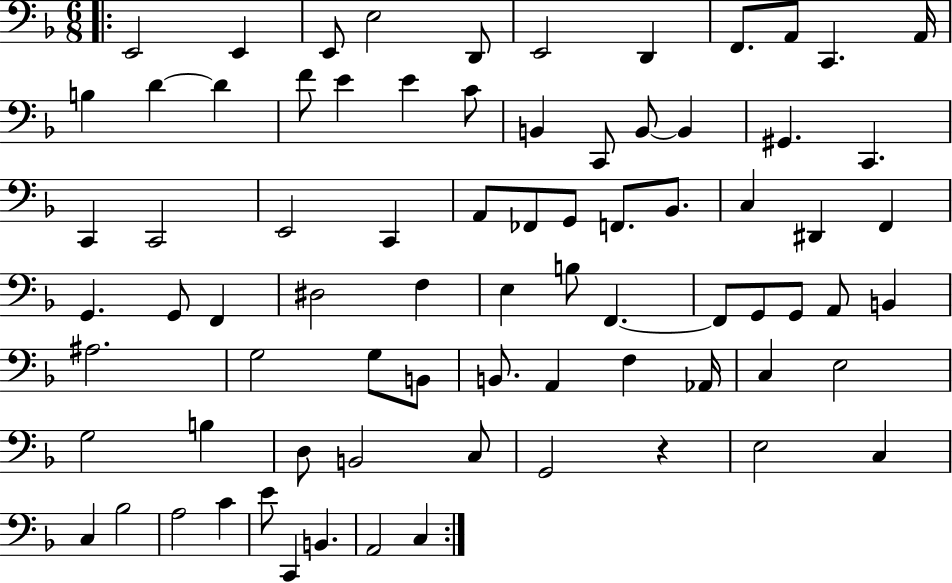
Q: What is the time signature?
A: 6/8